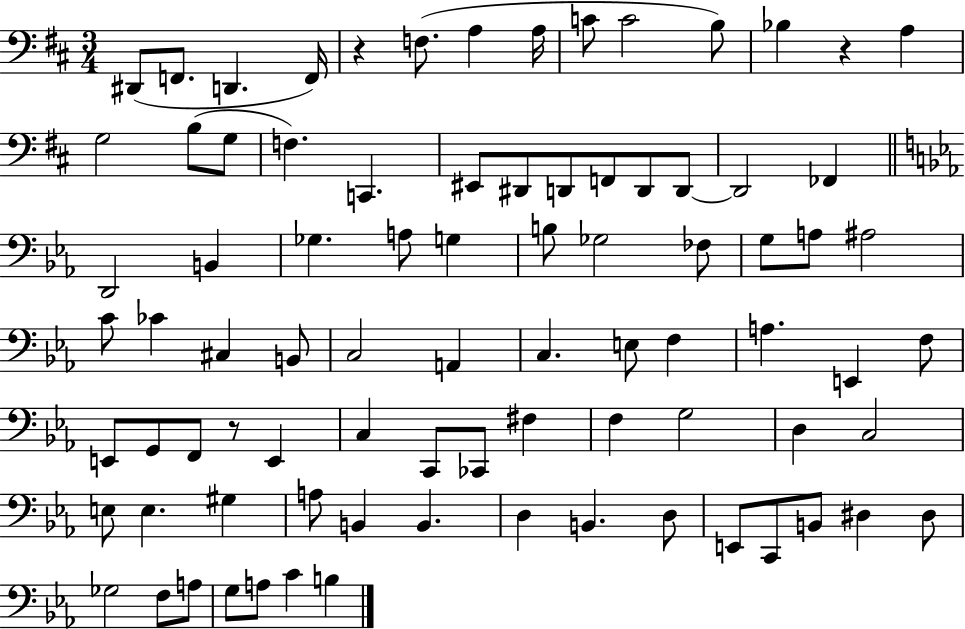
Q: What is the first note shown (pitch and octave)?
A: D#2